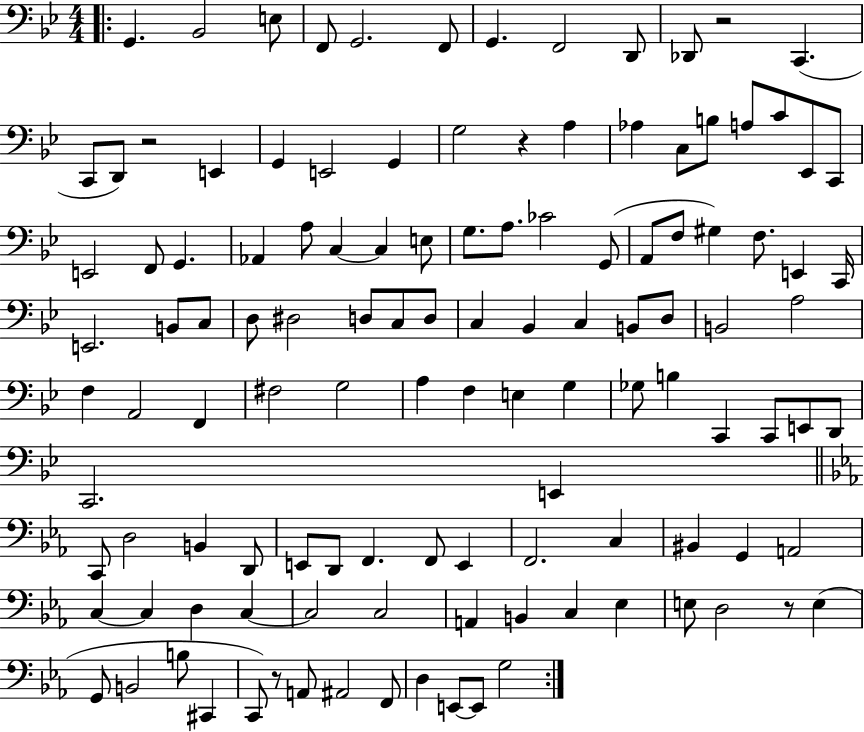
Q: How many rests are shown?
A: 5